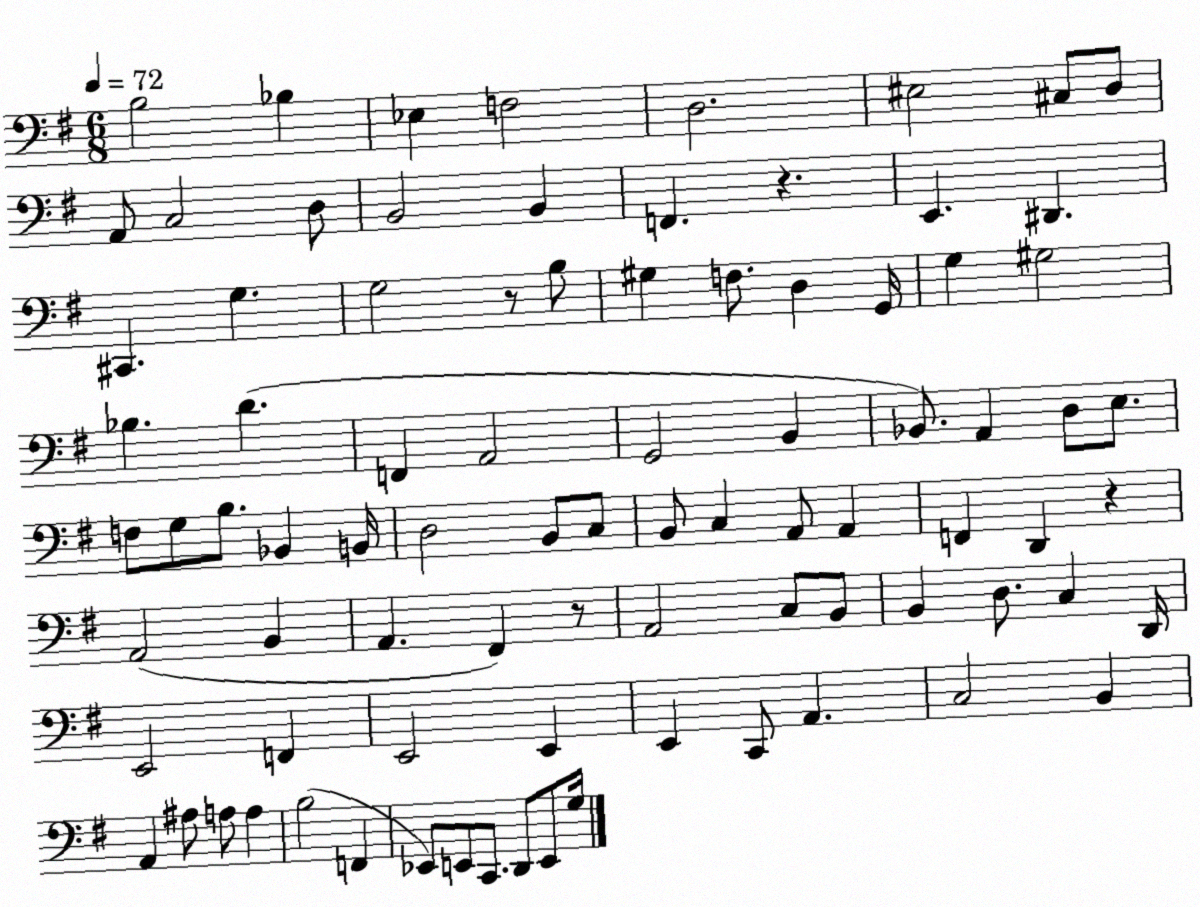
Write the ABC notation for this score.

X:1
T:
M:6/8
L:1/8
Q:1/4=72
K:G clef=bass
B,4 _B,2 | _E,2 =F,4 | D,6 | ^E,4 ^C, D, |
A,, C,4 D, | B,,4 B,,2 | =F,,3 z3 | E,,3 ^D,,3 |
^C,,3 G,3 | G,4 z B, | ^G,2 =F,3/2 D,2 =G,,/2 | G,2 ^G,4 |
_B,3 (D3 | =F,,2 A,,4 | G,,4 B,,2 | _B,,3/2) A,,2 D, E,3/2 |
=F, G, B,3/2 _B,,2 =B,,/2 | D,4 B,, C, | B,, C,2 A,, A,,2 | =F,,2 D,,2 z2 |
(A,,4 B,,2 | A,,3 F,,2) z | A,,4 C, B,, | B,,2 D,3/2 C,2 D,,/2 |
E,,4 =F,,2 | E,,4 E,,2 | E,,2 C,, A,,3 | C,4 B,,2 |
A,,2 ^A, =A, =A,2 | (B,4 =F,,2 | _E,,) =E,, C,,3/2 D,, =E,, G,/2 |]